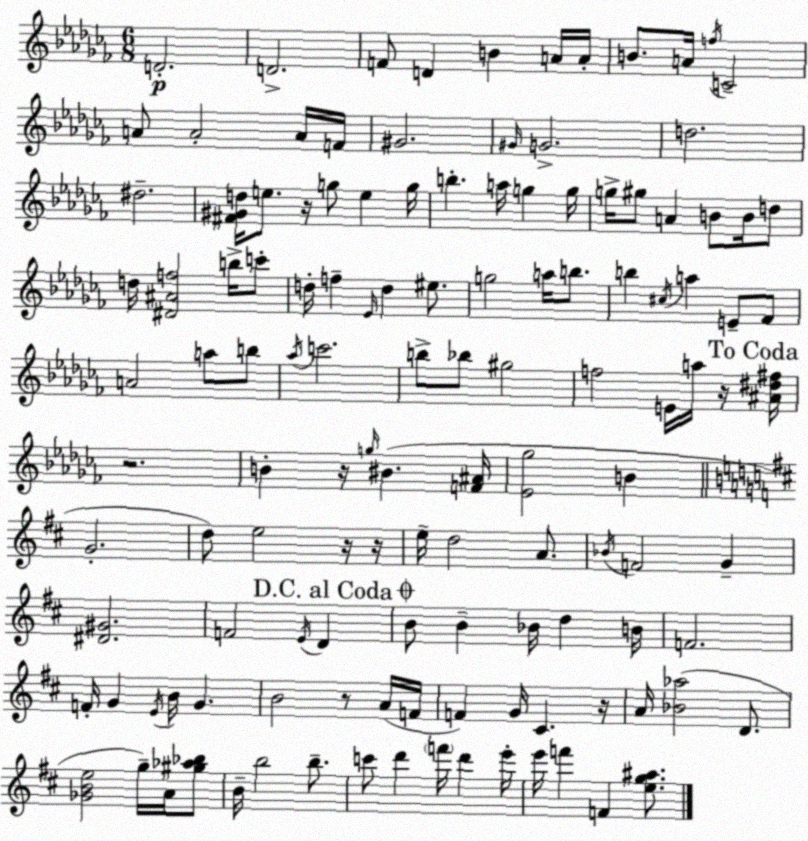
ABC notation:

X:1
T:
M:6/8
L:1/8
K:Abm
!p!.=D6 | !accent!=D6 | =F =D2 =B2 =A/2 .=A/2 | =B3/2 =A/2 {/=f/2} !tenuto!=C4 |
=A .=A4 =A/2 =F/2 | ^G6 | {^G/2} !accent!=G6 | =d6 |
!tenuto!^d6 | [^F^G=d]/2 =e3/2 z/2 =g =e2 =g/2 | .=b3 =a/2 =g2 =g/2 | !accent!=g/2 ^g =A2 =B =B/2 =d |
=d/2 [^D^A=f]4 !accent!=b/2 .=c' | .=d/2 !tenuto!=f2 {E/2} =d2 ^e3/2 | =g4 =a/2 =b3/2 | =b2 {/^c/2} =a2 !tenuto!=E F |
=A4 =a =b | {/a/2} =c'6 | !accent!=b _b ^g4 | =f4 =E/2 =a/2 z/2 [^A^d^f]/2 "^To Coda"|
z6 | .=B2 z/2 {=g/2} (^B3 [=F^A]/2 | [Eg]4 =B2 ||
K:Bm
.G6 | d) e4 z/2 z/2 | !tenuto!e/2 d4 A3/2 | {/_B/2} =F4 !tenuto!G2 |
[^D^G]6 | =F4 {/E/2} D2 "^D.C. al Coda"| !coda!B !tenuto!B2 _B/2 d2 =B/2 | =F6 |
.=F/2 G2 {/E/2} B/2 G3 | B4 z (A/2 =F/2 | =F2) G/2 C3 z/2 | A/2 ([_B_a]4 D3/2 |
[_GBe]4 !tenuto!=g/2) A/2 [^g_a_b] | !tenuto!B/2 b4 !tenuto!b3/2 | =c' d'2 =f'/2 d'2 .e'/2 | e'/2 =f'2 =F2 [eg^a]3/2 |]